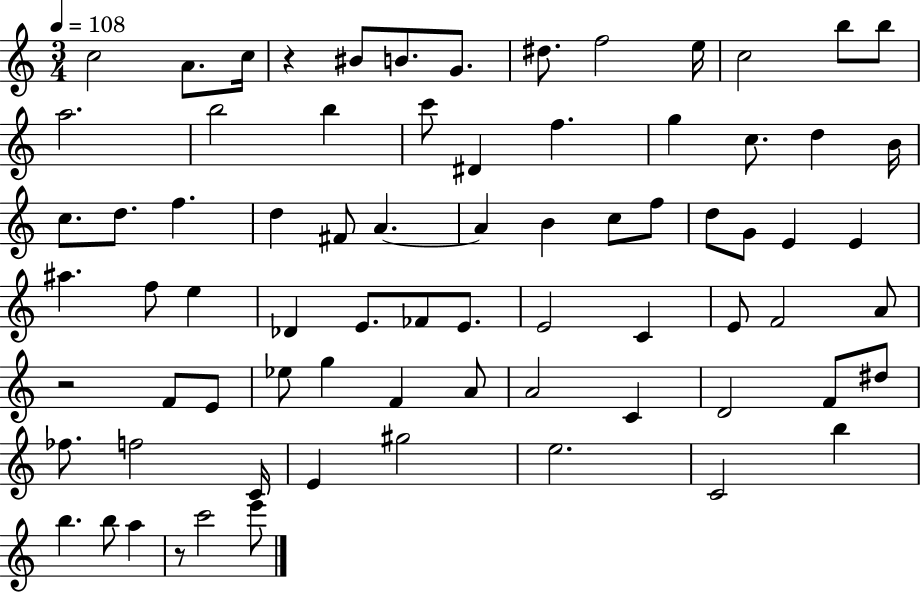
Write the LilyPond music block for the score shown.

{
  \clef treble
  \numericTimeSignature
  \time 3/4
  \key c \major
  \tempo 4 = 108
  c''2 a'8. c''16 | r4 bis'8 b'8. g'8. | dis''8. f''2 e''16 | c''2 b''8 b''8 | \break a''2. | b''2 b''4 | c'''8 dis'4 f''4. | g''4 c''8. d''4 b'16 | \break c''8. d''8. f''4. | d''4 fis'8 a'4.~ | a'4 b'4 c''8 f''8 | d''8 g'8 e'4 e'4 | \break ais''4. f''8 e''4 | des'4 e'8. fes'8 e'8. | e'2 c'4 | e'8 f'2 a'8 | \break r2 f'8 e'8 | ees''8 g''4 f'4 a'8 | a'2 c'4 | d'2 f'8 dis''8 | \break fes''8. f''2 c'16 | e'4 gis''2 | e''2. | c'2 b''4 | \break b''4. b''8 a''4 | r8 c'''2 e'''8 | \bar "|."
}